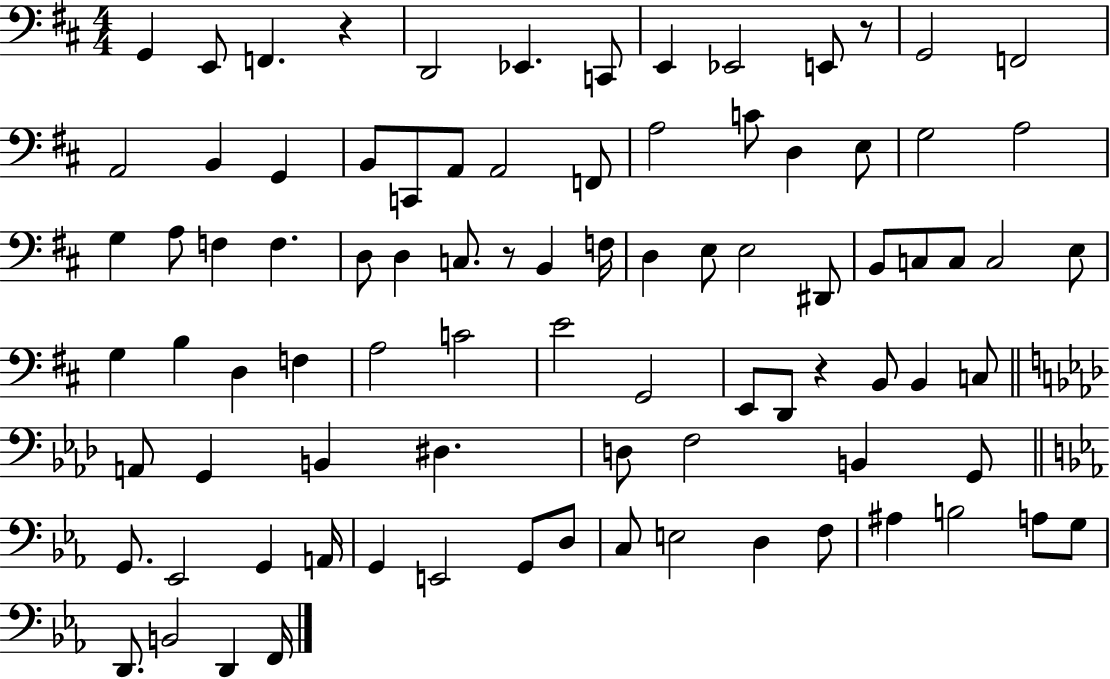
X:1
T:
M:4/4
L:1/8
K:D clef=bass
G,,2 E,, =F,,3 z2 | D,,4 _E,,3 =C,, | E,,2 _E,,4 =E,, z | G,,4 =F,,4 |
A,,4 B,,2 G,,2 | B,, =C,, A,, A,,4 =F,, | A,4 =C D,2 E, | G,4 A,4 |
G,2 A, =F,2 =F,3 | D, D,2 =C,3/2 z B,,2 =F,/2 | D,2 E, E,4 ^D,, | B,, =C, =C, =C,4 E, |
G,2 B,2 D,2 =F,2 | A,4 =C4 | E4 G,,4 | E,, D,, z2 B,, B,,2 =C, ||
K:Ab clef=bass
=A,, G,,2 =B,,2 ^D,3 | =D, F,4 =B,,2 G,, ||
K:Cm clef=bass
G,,3/2 E,,4 G,,2 =A,,/2 | G,,2 =E,,4 G,, D, | C, =E,4 D,2 F, | ^A,2 =B,4 =A, G, |
D,,3/2 =B,,4 D,,2 F,,/2 |]